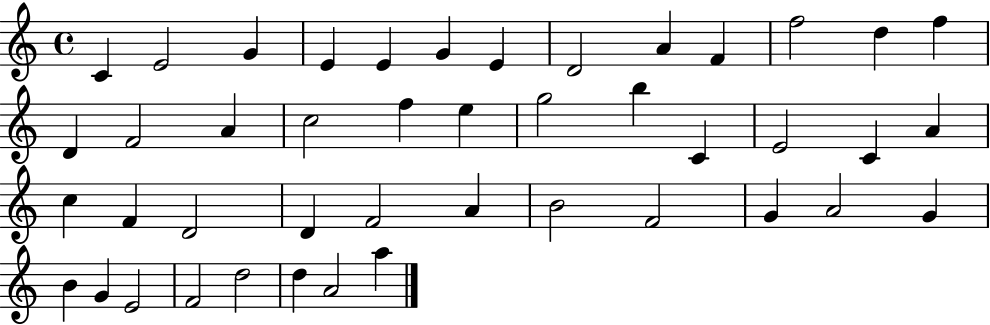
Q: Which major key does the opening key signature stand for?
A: C major